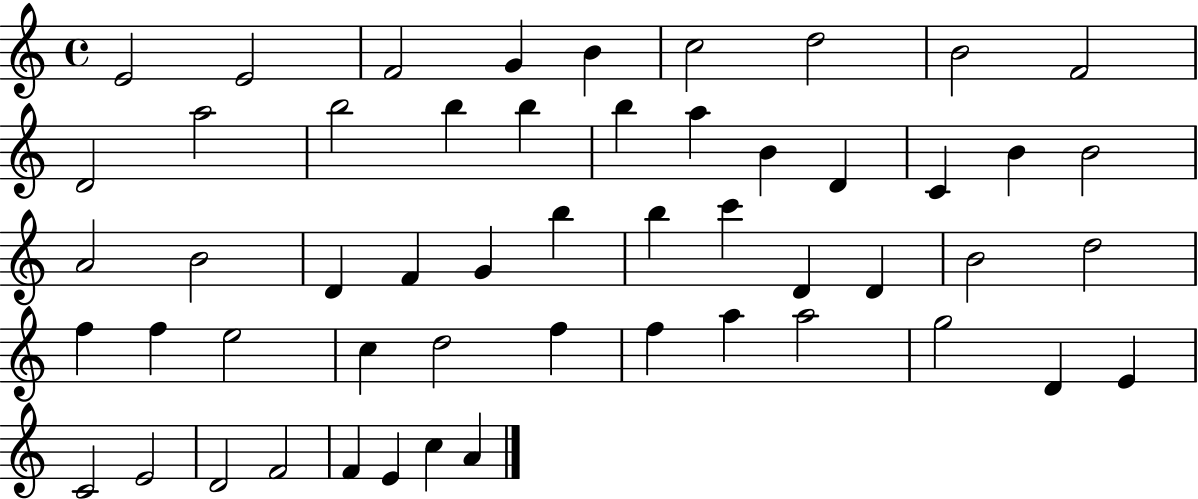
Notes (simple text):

E4/h E4/h F4/h G4/q B4/q C5/h D5/h B4/h F4/h D4/h A5/h B5/h B5/q B5/q B5/q A5/q B4/q D4/q C4/q B4/q B4/h A4/h B4/h D4/q F4/q G4/q B5/q B5/q C6/q D4/q D4/q B4/h D5/h F5/q F5/q E5/h C5/q D5/h F5/q F5/q A5/q A5/h G5/h D4/q E4/q C4/h E4/h D4/h F4/h F4/q E4/q C5/q A4/q